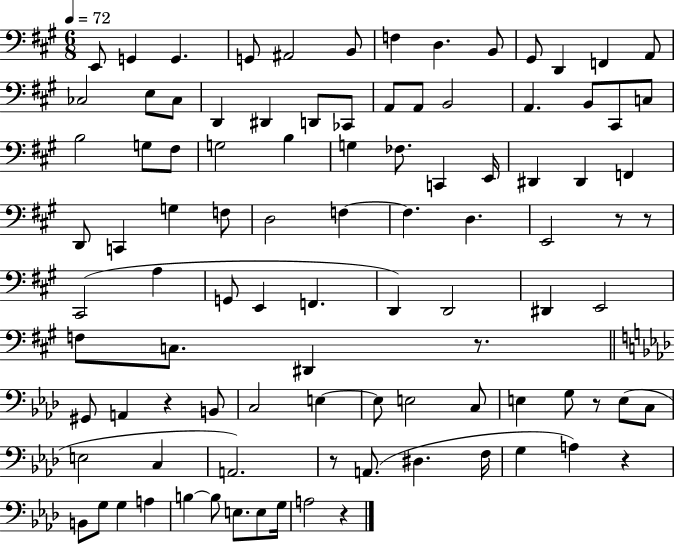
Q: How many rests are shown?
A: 8